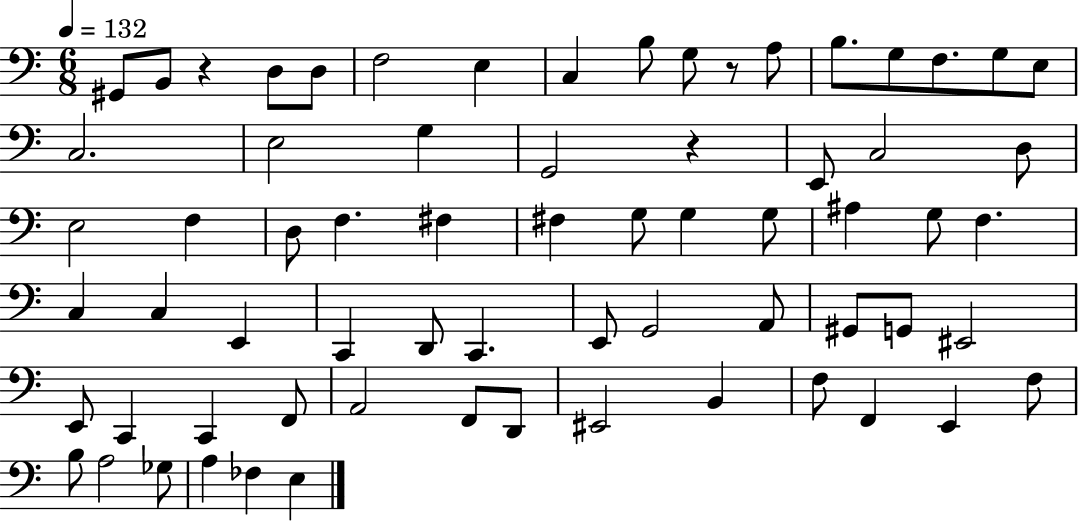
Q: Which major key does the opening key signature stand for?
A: C major